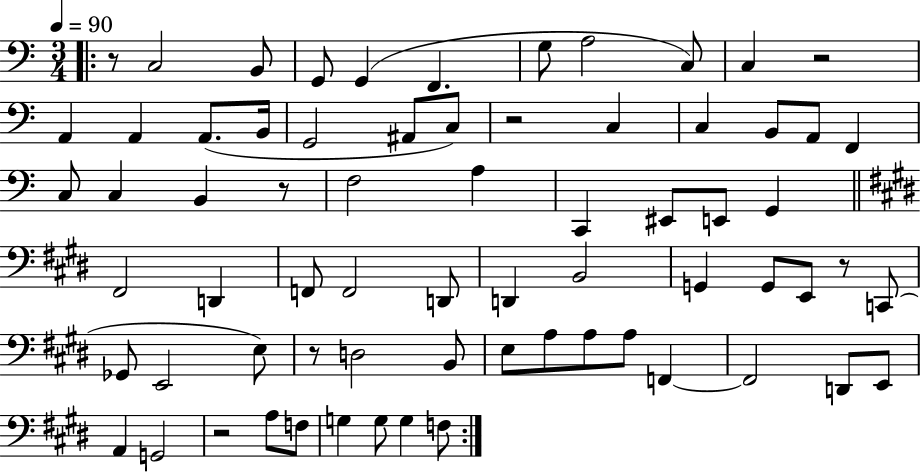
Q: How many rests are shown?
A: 7